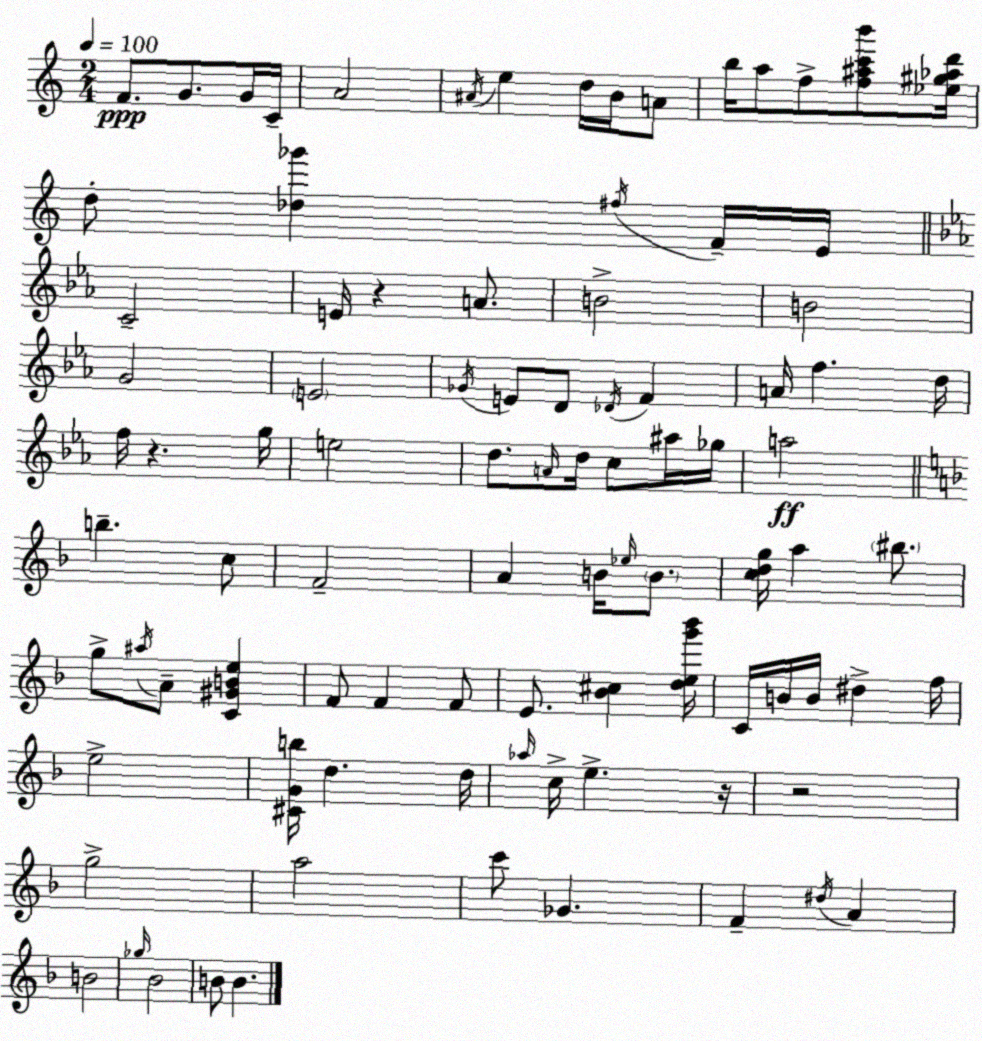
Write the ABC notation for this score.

X:1
T:
M:2/4
L:1/8
Q:1/4=100
K:C
!ppp!F3/2 G3/2 G/2 !tenuto!C/2 | A4 | {/^A/2} e2 d/2 B/2 =A | b/2 a !accent!f [f^ac'b'] [_e^g_ad']/2 |
.d [_d_g']2 {/^f/2} !tenuto!=F/2 E/2 ||
K:Eb
!tenuto!C4 | =E/2 z2 =A3/2 | !accent!=B4 | =B4 |
G4 | =E4 | {/_G/2} =E D {/_D/2} F2 | =A/2 f3 d/2 |
f/2 z3 g/2 | =e4 | d3/2 {=A/2} d/2 c ^a/2 _g/2 | !ff!=a4 ||
K:F
!tenuto!=b3 c | !tenuto!F4 | A2 =B/2 {_e/2} =B3/2 | [cdg]/2 a2 ^b3/2 |
!accent!g {/^a/2} !tenuto!=A [C^G=Be]2 | F F2 F | E3/2 [B^c]2 [deg'b']/2 | C/2 =B/2 =B/2 !accent!^d2 f/2 |
!accent!e4 | [^CG=b]/2 d3 d/2 | {_a/2} !accent!c/2 !accent!e3 z/2 | z4 |
!accent!g4 | a4 | c' _G3 | !tenuto!F2 {/^d/2} A2 |
=B4 | {_g/2} B4 | =B =B3 |]